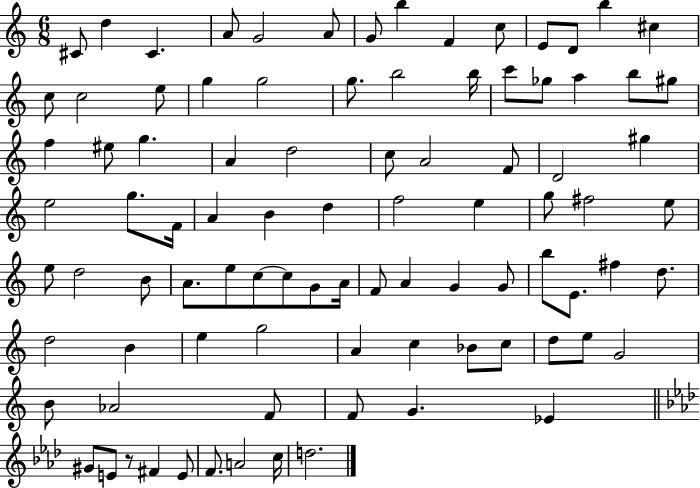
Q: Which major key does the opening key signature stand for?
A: C major